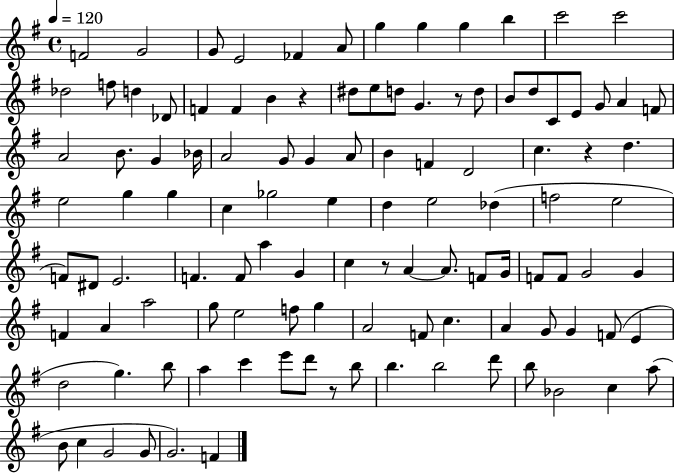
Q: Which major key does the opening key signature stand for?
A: G major